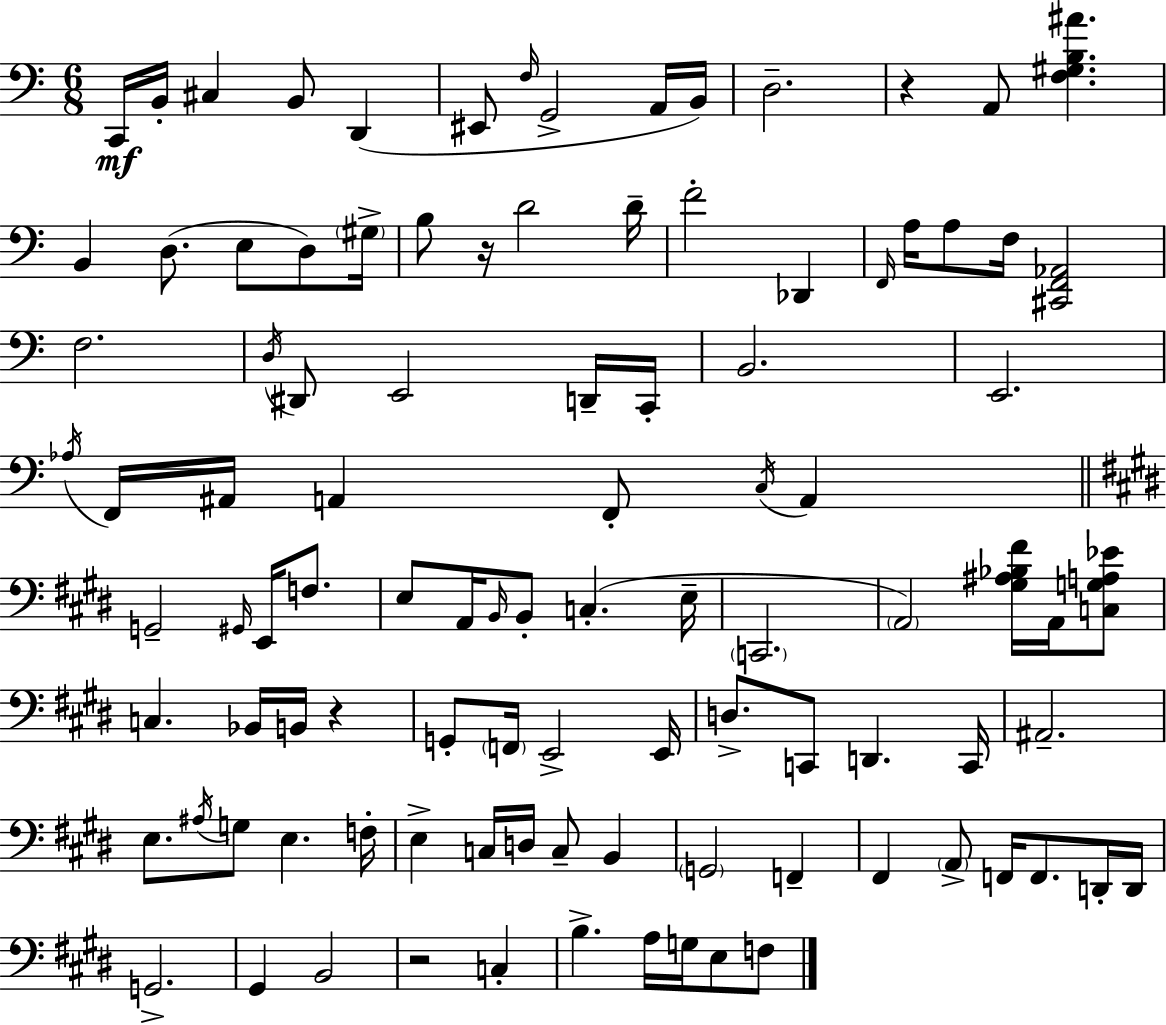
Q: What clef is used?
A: bass